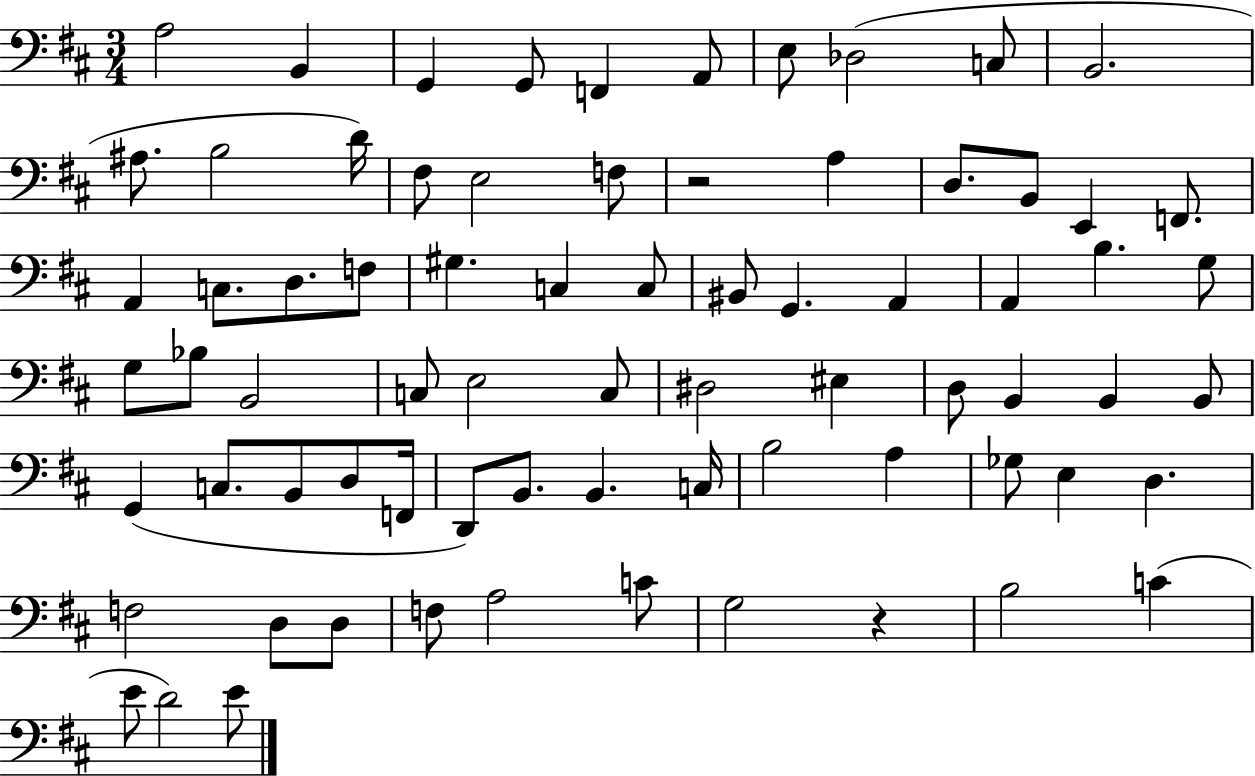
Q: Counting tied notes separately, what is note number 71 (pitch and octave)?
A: D4